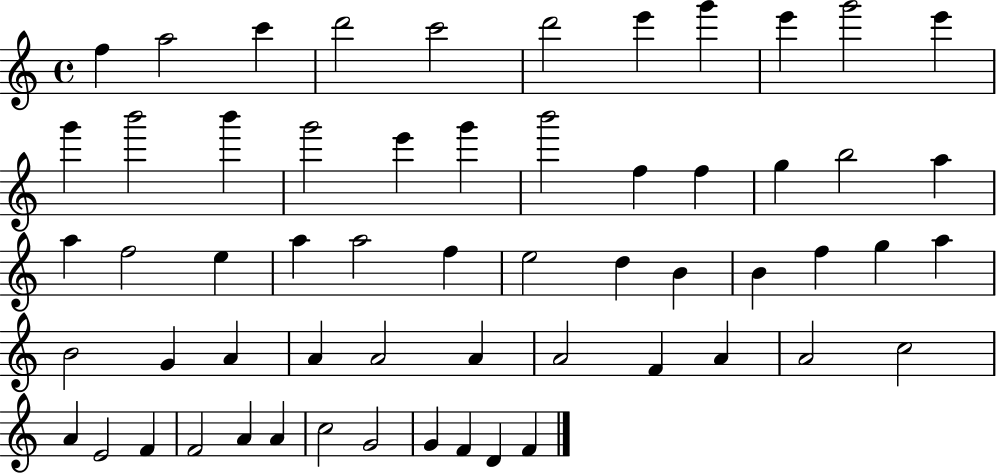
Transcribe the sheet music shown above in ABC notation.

X:1
T:
M:C
L:1/8
K:C
f2 a4 c'2 | d'4 c'4 | d'4 e'2 g'2 | e'2 g'4 e'2 |
g'2 b'4 b'2 | g'4 e'2 g'2 | b'4 f2 f2 | g2 b4 a2 |
a2 f4 e2 | a2 a4 f2 | e4 d2 B2 | B2 f2 g2 a2 |
B4 G2 A2 | A2 A4 A2 | A4 F2 A2 | A4 c4 |
A2 E4 F2 | F4 A2 A2 | c4 G4 | G2 F2 D2 F2 |]